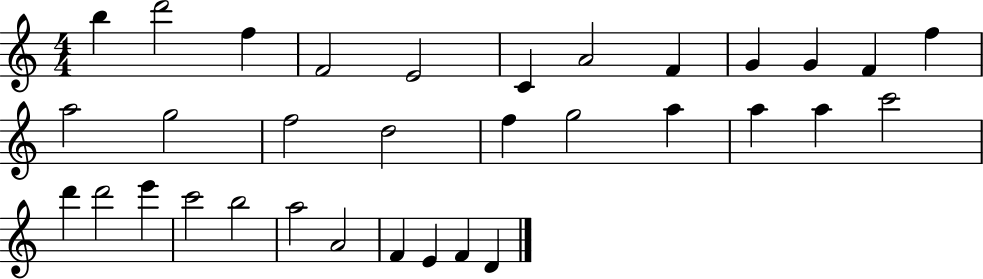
{
  \clef treble
  \numericTimeSignature
  \time 4/4
  \key c \major
  b''4 d'''2 f''4 | f'2 e'2 | c'4 a'2 f'4 | g'4 g'4 f'4 f''4 | \break a''2 g''2 | f''2 d''2 | f''4 g''2 a''4 | a''4 a''4 c'''2 | \break d'''4 d'''2 e'''4 | c'''2 b''2 | a''2 a'2 | f'4 e'4 f'4 d'4 | \break \bar "|."
}